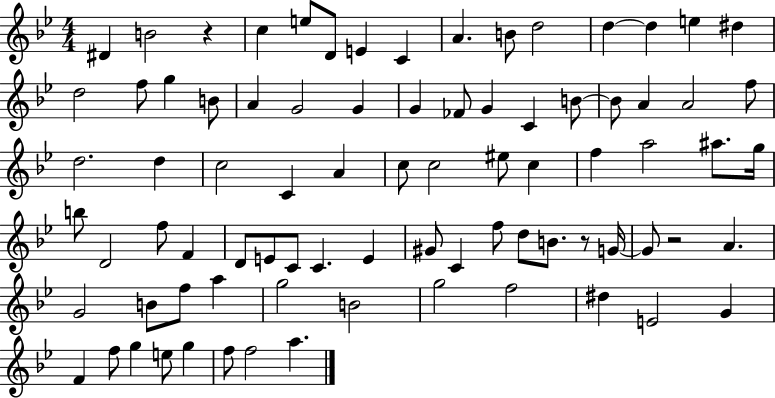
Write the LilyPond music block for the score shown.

{
  \clef treble
  \numericTimeSignature
  \time 4/4
  \key bes \major
  dis'4 b'2 r4 | c''4 e''8 d'8 e'4 c'4 | a'4. b'8 d''2 | d''4~ d''4 e''4 dis''4 | \break d''2 f''8 g''4 b'8 | a'4 g'2 g'4 | g'4 fes'8 g'4 c'4 b'8~ | b'8 a'4 a'2 f''8 | \break d''2. d''4 | c''2 c'4 a'4 | c''8 c''2 eis''8 c''4 | f''4 a''2 ais''8. g''16 | \break b''8 d'2 f''8 f'4 | d'8 e'8 c'8 c'4. e'4 | gis'8 c'4 f''8 d''8 b'8. r8 g'16~ | g'8 r2 a'4. | \break g'2 b'8 f''8 a''4 | g''2 b'2 | g''2 f''2 | dis''4 e'2 g'4 | \break f'4 f''8 g''4 e''8 g''4 | f''8 f''2 a''4. | \bar "|."
}